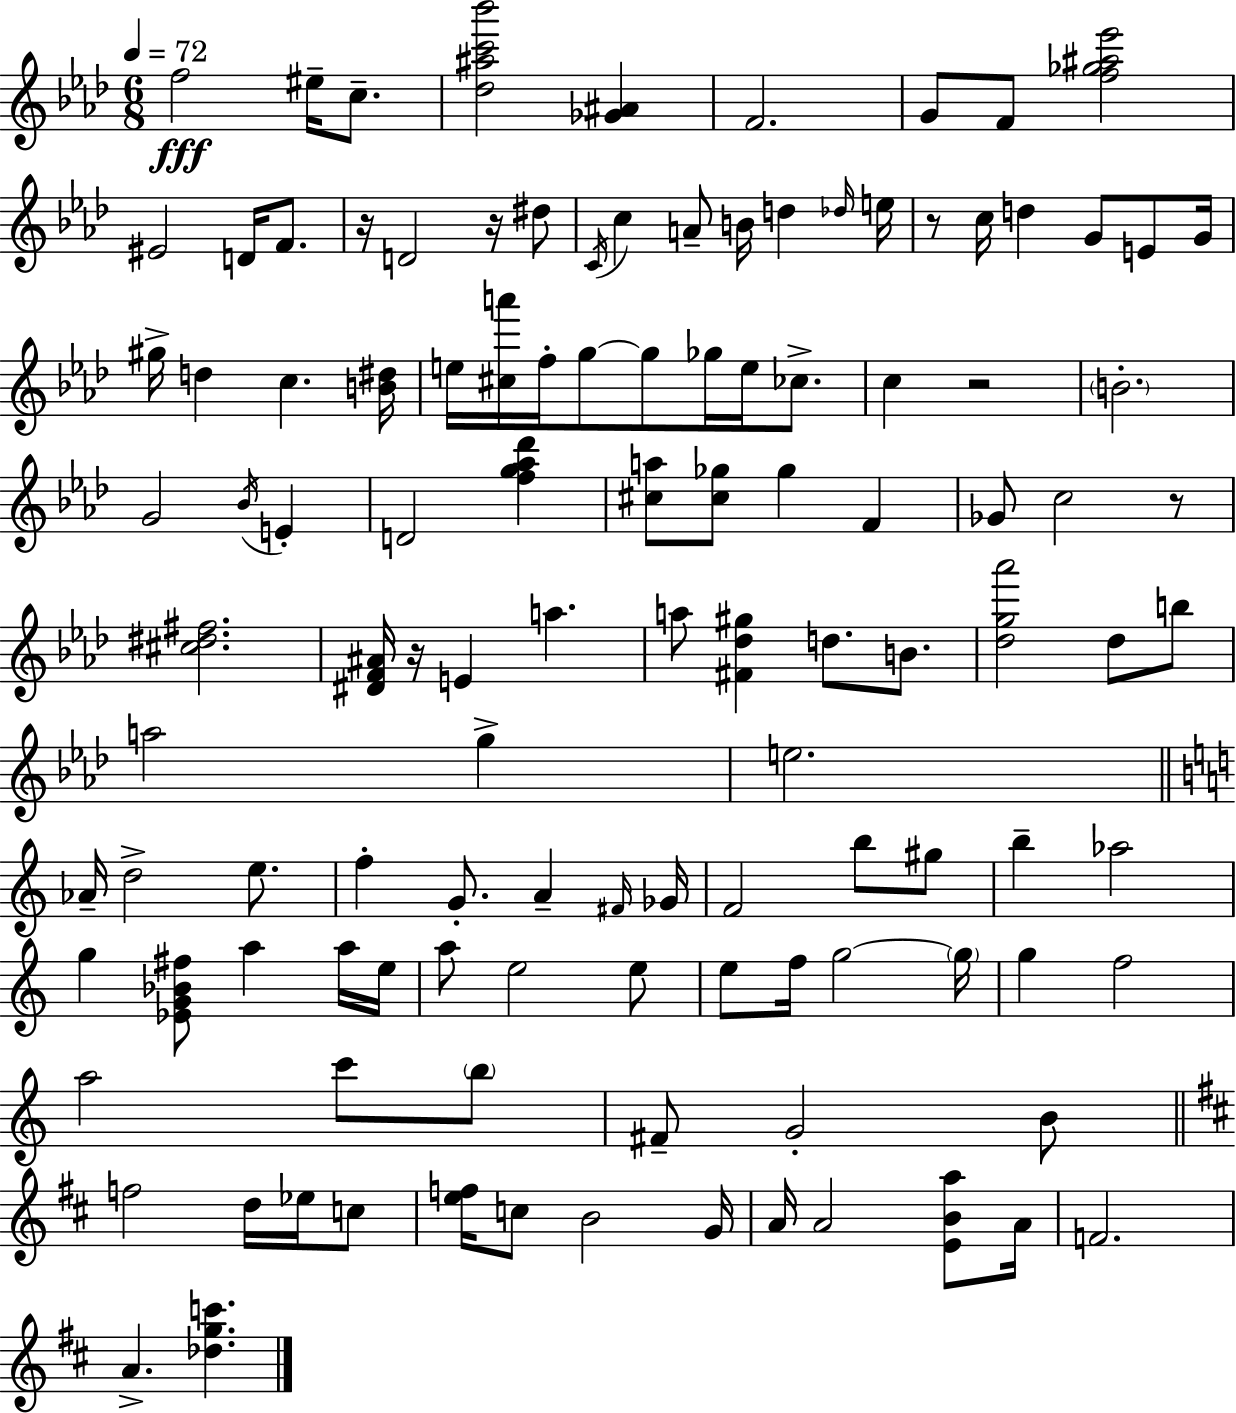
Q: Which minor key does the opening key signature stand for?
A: F minor